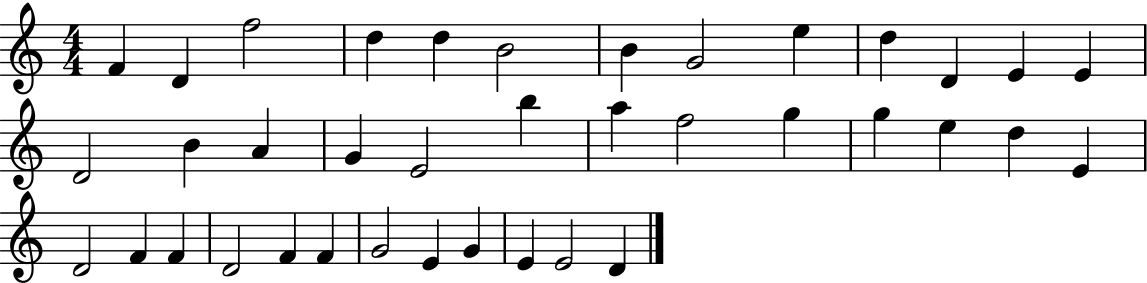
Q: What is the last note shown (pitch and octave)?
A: D4